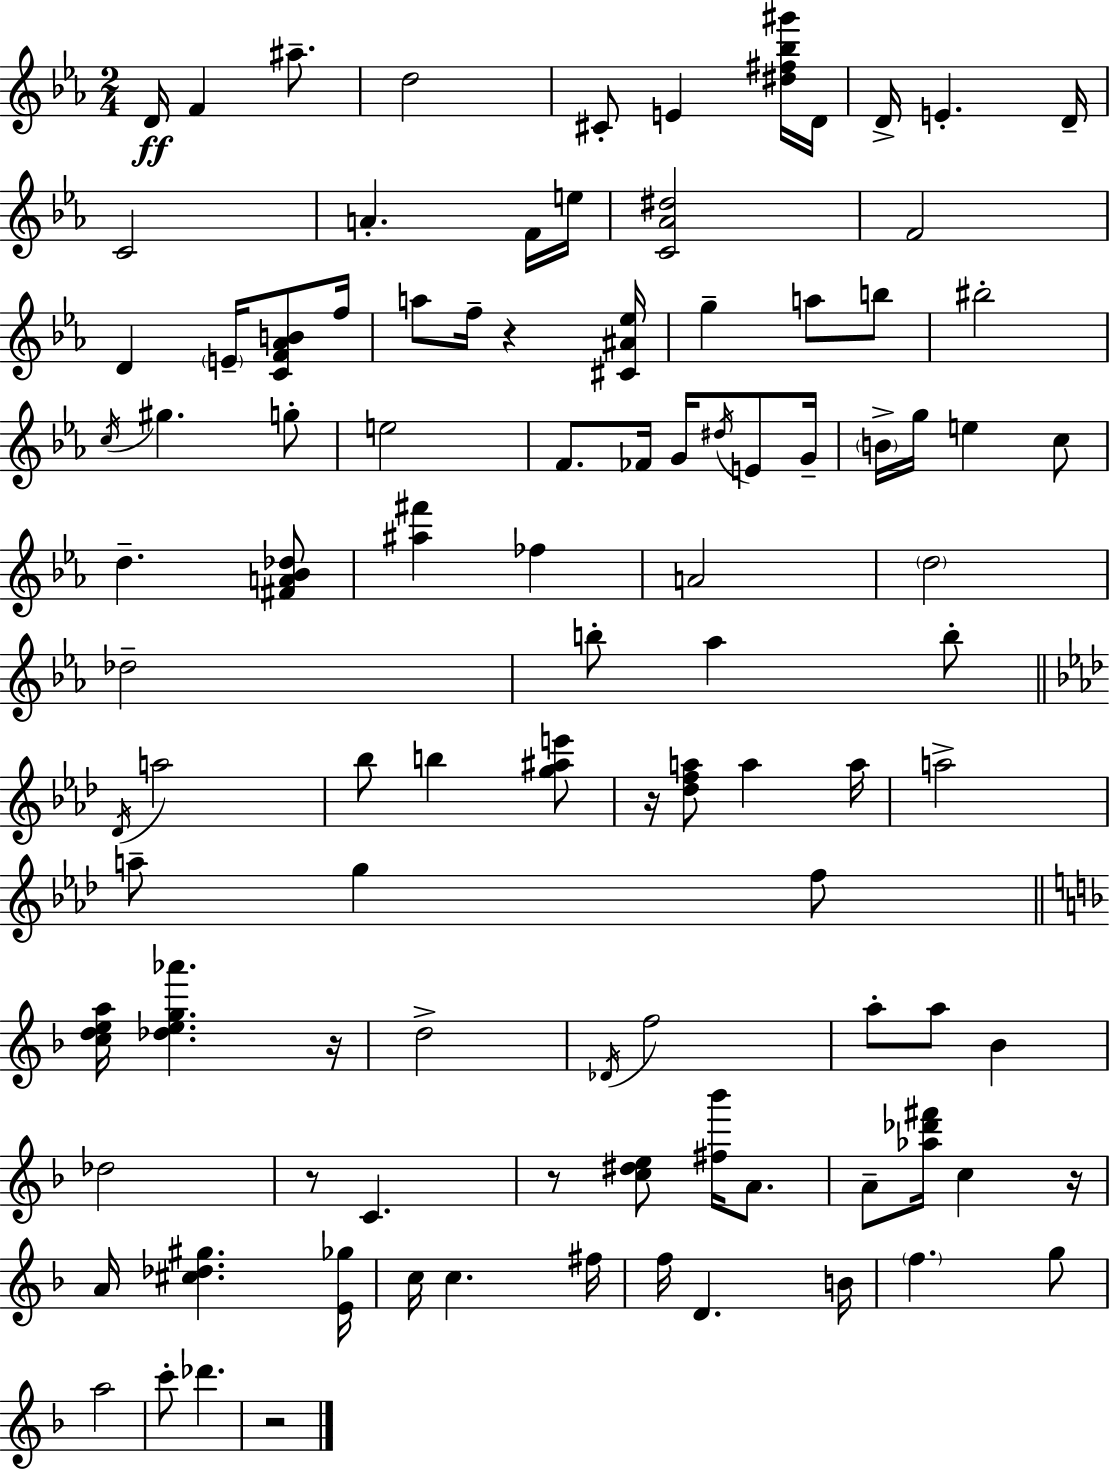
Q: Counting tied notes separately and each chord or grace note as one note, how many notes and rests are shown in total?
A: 101